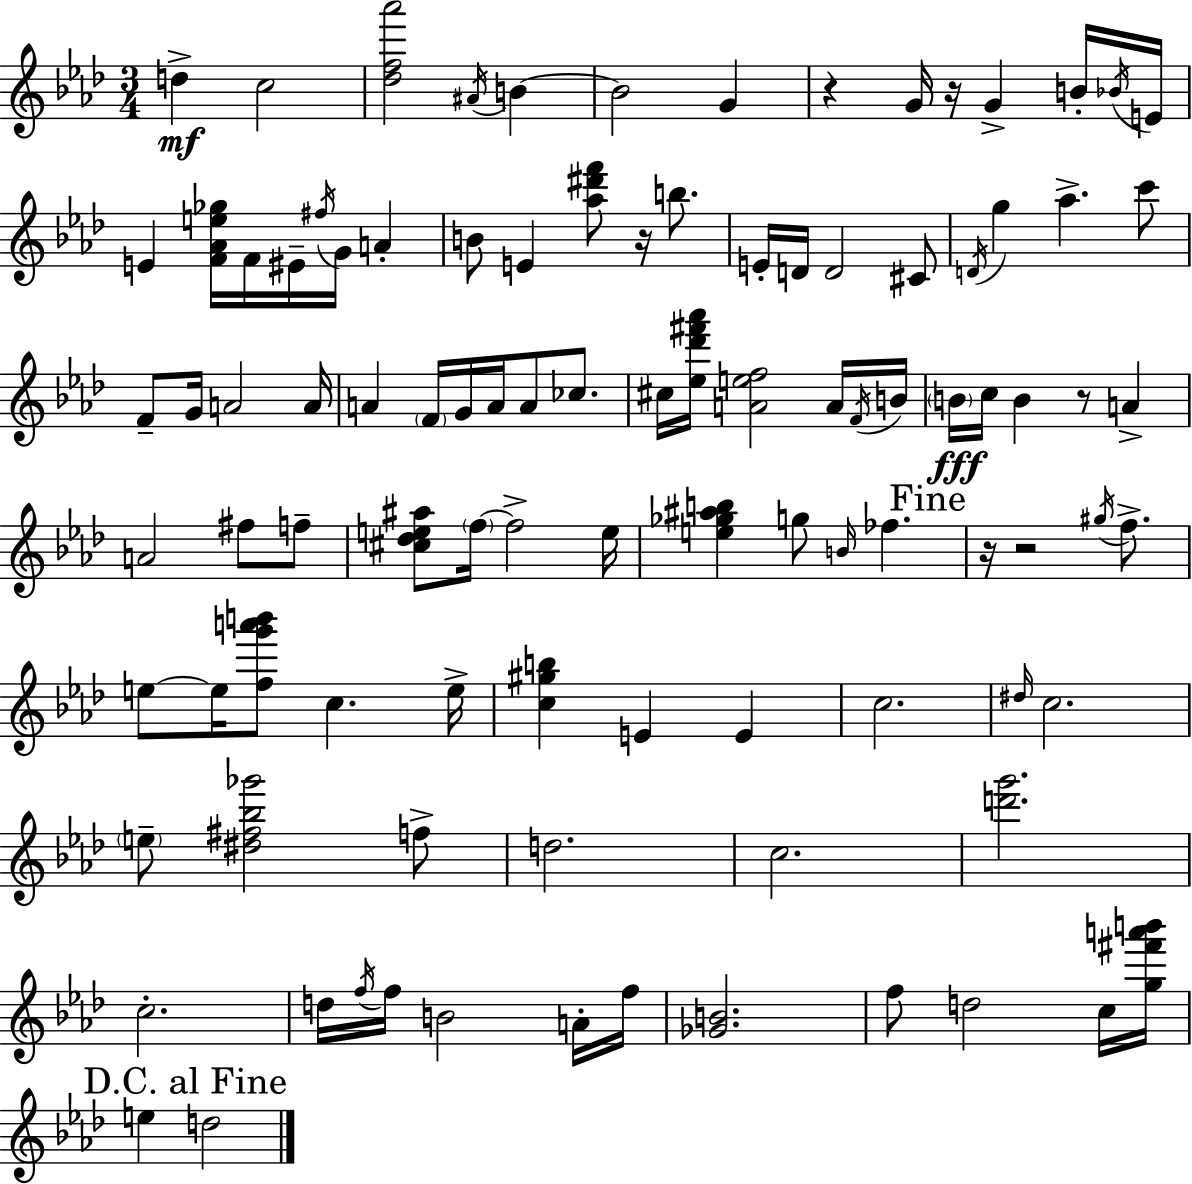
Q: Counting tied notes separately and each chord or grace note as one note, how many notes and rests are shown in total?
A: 101